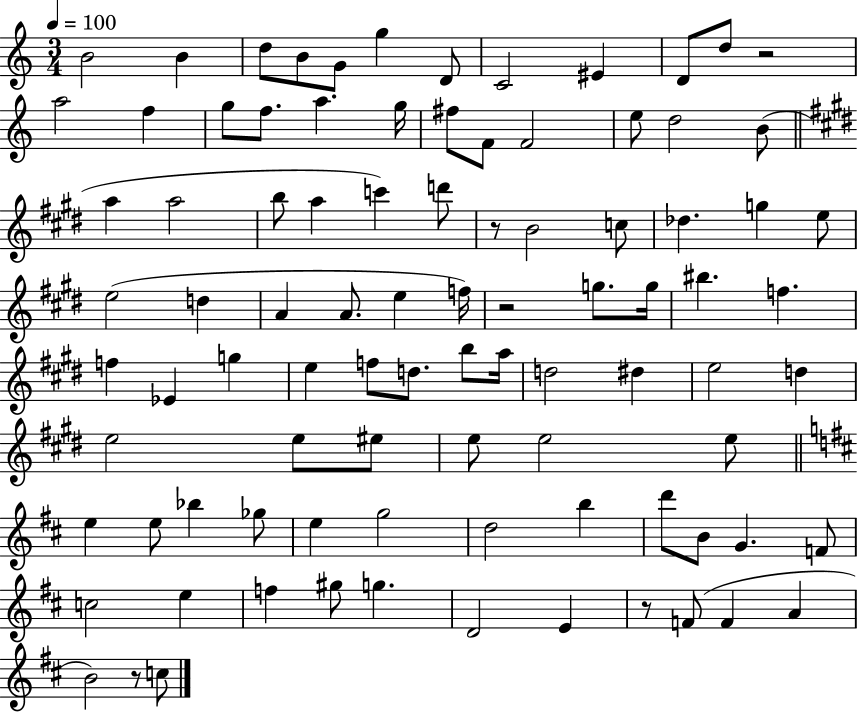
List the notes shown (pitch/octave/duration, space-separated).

B4/h B4/q D5/e B4/e G4/e G5/q D4/e C4/h E#4/q D4/e D5/e R/h A5/h F5/q G5/e F5/e. A5/q. G5/s F#5/e F4/e F4/h E5/e D5/h B4/e A5/q A5/h B5/e A5/q C6/q D6/e R/e B4/h C5/e Db5/q. G5/q E5/e E5/h D5/q A4/q A4/e. E5/q F5/s R/h G5/e. G5/s B#5/q. F5/q. F5/q Eb4/q G5/q E5/q F5/e D5/e. B5/e A5/s D5/h D#5/q E5/h D5/q E5/h E5/e E#5/e E5/e E5/h E5/e E5/q E5/e Bb5/q Gb5/e E5/q G5/h D5/h B5/q D6/e B4/e G4/q. F4/e C5/h E5/q F5/q G#5/e G5/q. D4/h E4/q R/e F4/e F4/q A4/q B4/h R/e C5/e